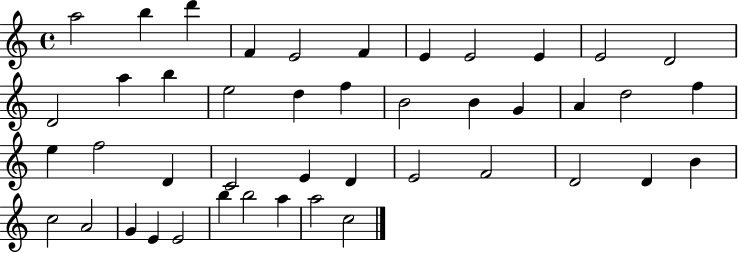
A5/h B5/q D6/q F4/q E4/h F4/q E4/q E4/h E4/q E4/h D4/h D4/h A5/q B5/q E5/h D5/q F5/q B4/h B4/q G4/q A4/q D5/h F5/q E5/q F5/h D4/q C4/h E4/q D4/q E4/h F4/h D4/h D4/q B4/q C5/h A4/h G4/q E4/q E4/h B5/q B5/h A5/q A5/h C5/h